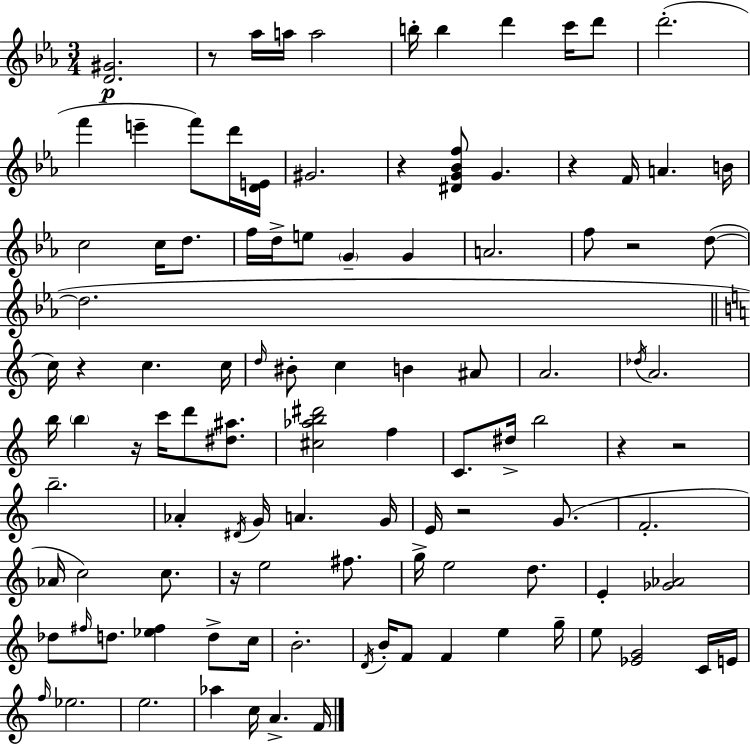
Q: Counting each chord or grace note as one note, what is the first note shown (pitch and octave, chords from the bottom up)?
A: [D4,G#4]